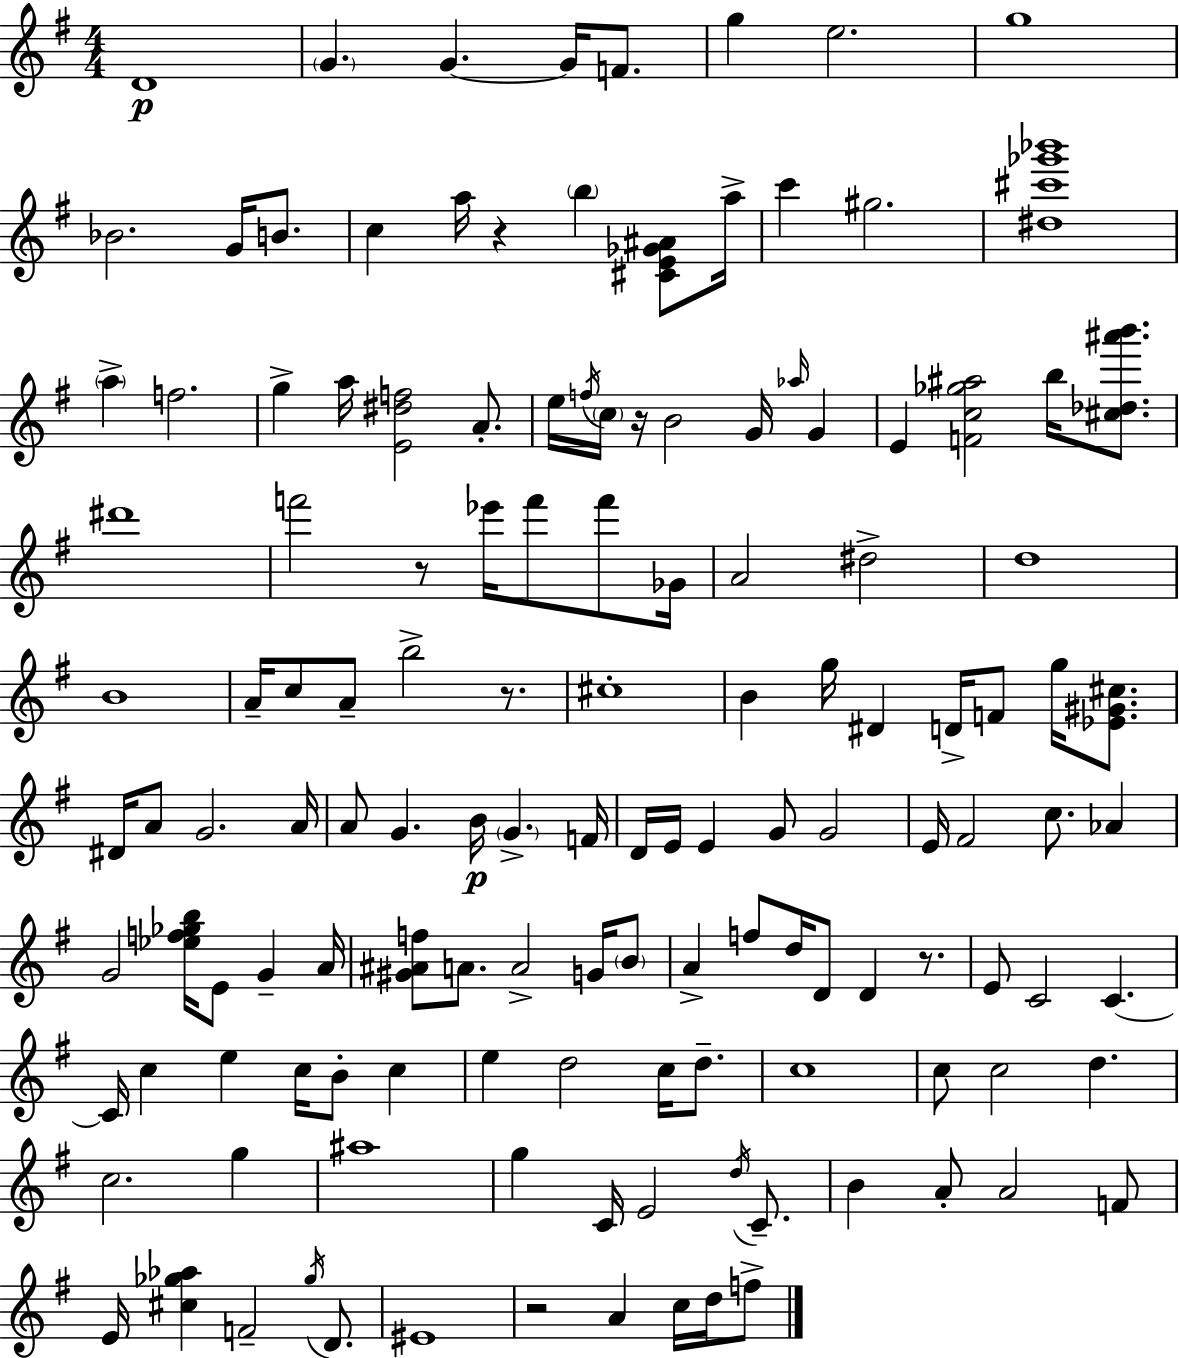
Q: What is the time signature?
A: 4/4